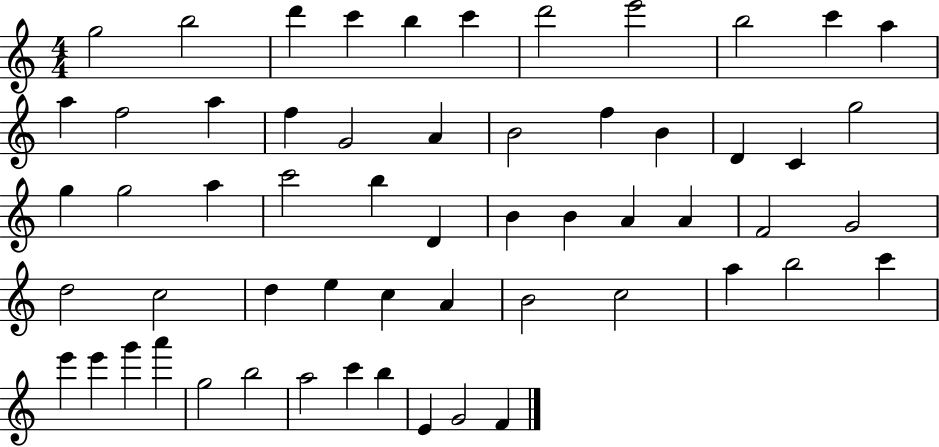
{
  \clef treble
  \numericTimeSignature
  \time 4/4
  \key c \major
  g''2 b''2 | d'''4 c'''4 b''4 c'''4 | d'''2 e'''2 | b''2 c'''4 a''4 | \break a''4 f''2 a''4 | f''4 g'2 a'4 | b'2 f''4 b'4 | d'4 c'4 g''2 | \break g''4 g''2 a''4 | c'''2 b''4 d'4 | b'4 b'4 a'4 a'4 | f'2 g'2 | \break d''2 c''2 | d''4 e''4 c''4 a'4 | b'2 c''2 | a''4 b''2 c'''4 | \break e'''4 e'''4 g'''4 a'''4 | g''2 b''2 | a''2 c'''4 b''4 | e'4 g'2 f'4 | \break \bar "|."
}